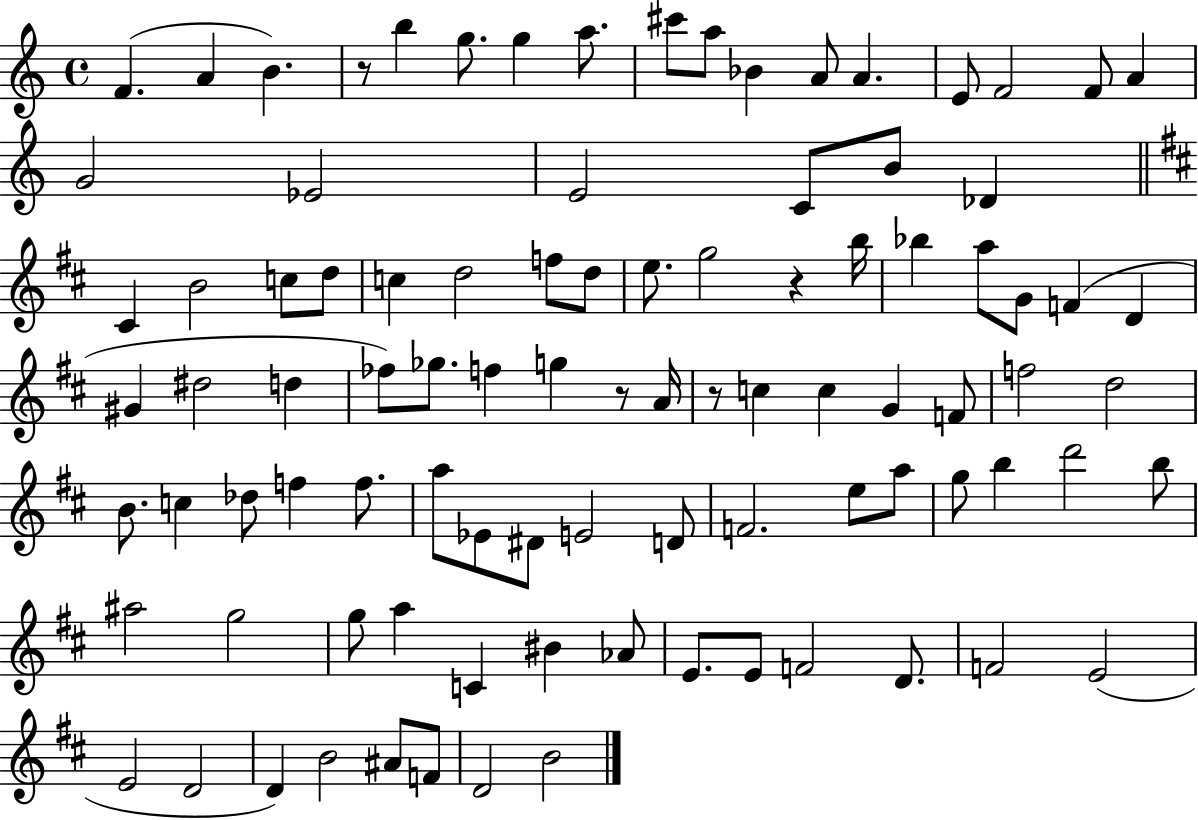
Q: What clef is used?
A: treble